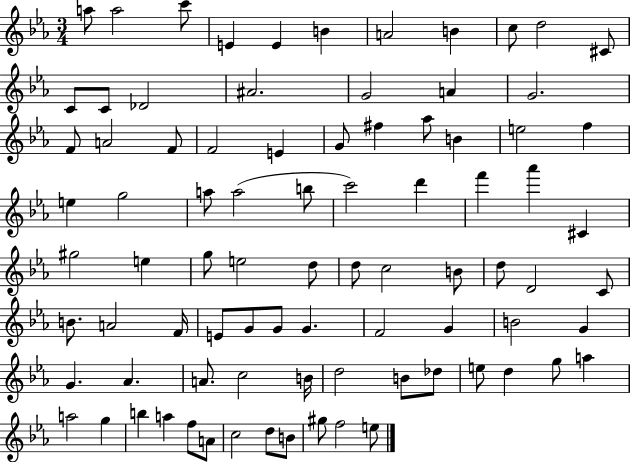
{
  \clef treble
  \numericTimeSignature
  \time 3/4
  \key ees \major
  a''8 a''2 c'''8 | e'4 e'4 b'4 | a'2 b'4 | c''8 d''2 cis'8 | \break c'8 c'8 des'2 | ais'2. | g'2 a'4 | g'2. | \break f'8 a'2 f'8 | f'2 e'4 | g'8 fis''4 aes''8 b'4 | e''2 f''4 | \break e''4 g''2 | a''8 a''2( b''8 | c'''2) d'''4 | f'''4 aes'''4 cis'4 | \break gis''2 e''4 | g''8 e''2 d''8 | d''8 c''2 b'8 | d''8 d'2 c'8 | \break b'8. a'2 f'16 | e'8 g'8 g'8 g'4. | f'2 g'4 | b'2 g'4 | \break g'4. aes'4. | a'8. c''2 b'16 | d''2 b'8 des''8 | e''8 d''4 g''8 a''4 | \break a''2 g''4 | b''4 a''4 f''8 a'8 | c''2 d''8 b'8 | gis''8 f''2 e''8 | \break \bar "|."
}